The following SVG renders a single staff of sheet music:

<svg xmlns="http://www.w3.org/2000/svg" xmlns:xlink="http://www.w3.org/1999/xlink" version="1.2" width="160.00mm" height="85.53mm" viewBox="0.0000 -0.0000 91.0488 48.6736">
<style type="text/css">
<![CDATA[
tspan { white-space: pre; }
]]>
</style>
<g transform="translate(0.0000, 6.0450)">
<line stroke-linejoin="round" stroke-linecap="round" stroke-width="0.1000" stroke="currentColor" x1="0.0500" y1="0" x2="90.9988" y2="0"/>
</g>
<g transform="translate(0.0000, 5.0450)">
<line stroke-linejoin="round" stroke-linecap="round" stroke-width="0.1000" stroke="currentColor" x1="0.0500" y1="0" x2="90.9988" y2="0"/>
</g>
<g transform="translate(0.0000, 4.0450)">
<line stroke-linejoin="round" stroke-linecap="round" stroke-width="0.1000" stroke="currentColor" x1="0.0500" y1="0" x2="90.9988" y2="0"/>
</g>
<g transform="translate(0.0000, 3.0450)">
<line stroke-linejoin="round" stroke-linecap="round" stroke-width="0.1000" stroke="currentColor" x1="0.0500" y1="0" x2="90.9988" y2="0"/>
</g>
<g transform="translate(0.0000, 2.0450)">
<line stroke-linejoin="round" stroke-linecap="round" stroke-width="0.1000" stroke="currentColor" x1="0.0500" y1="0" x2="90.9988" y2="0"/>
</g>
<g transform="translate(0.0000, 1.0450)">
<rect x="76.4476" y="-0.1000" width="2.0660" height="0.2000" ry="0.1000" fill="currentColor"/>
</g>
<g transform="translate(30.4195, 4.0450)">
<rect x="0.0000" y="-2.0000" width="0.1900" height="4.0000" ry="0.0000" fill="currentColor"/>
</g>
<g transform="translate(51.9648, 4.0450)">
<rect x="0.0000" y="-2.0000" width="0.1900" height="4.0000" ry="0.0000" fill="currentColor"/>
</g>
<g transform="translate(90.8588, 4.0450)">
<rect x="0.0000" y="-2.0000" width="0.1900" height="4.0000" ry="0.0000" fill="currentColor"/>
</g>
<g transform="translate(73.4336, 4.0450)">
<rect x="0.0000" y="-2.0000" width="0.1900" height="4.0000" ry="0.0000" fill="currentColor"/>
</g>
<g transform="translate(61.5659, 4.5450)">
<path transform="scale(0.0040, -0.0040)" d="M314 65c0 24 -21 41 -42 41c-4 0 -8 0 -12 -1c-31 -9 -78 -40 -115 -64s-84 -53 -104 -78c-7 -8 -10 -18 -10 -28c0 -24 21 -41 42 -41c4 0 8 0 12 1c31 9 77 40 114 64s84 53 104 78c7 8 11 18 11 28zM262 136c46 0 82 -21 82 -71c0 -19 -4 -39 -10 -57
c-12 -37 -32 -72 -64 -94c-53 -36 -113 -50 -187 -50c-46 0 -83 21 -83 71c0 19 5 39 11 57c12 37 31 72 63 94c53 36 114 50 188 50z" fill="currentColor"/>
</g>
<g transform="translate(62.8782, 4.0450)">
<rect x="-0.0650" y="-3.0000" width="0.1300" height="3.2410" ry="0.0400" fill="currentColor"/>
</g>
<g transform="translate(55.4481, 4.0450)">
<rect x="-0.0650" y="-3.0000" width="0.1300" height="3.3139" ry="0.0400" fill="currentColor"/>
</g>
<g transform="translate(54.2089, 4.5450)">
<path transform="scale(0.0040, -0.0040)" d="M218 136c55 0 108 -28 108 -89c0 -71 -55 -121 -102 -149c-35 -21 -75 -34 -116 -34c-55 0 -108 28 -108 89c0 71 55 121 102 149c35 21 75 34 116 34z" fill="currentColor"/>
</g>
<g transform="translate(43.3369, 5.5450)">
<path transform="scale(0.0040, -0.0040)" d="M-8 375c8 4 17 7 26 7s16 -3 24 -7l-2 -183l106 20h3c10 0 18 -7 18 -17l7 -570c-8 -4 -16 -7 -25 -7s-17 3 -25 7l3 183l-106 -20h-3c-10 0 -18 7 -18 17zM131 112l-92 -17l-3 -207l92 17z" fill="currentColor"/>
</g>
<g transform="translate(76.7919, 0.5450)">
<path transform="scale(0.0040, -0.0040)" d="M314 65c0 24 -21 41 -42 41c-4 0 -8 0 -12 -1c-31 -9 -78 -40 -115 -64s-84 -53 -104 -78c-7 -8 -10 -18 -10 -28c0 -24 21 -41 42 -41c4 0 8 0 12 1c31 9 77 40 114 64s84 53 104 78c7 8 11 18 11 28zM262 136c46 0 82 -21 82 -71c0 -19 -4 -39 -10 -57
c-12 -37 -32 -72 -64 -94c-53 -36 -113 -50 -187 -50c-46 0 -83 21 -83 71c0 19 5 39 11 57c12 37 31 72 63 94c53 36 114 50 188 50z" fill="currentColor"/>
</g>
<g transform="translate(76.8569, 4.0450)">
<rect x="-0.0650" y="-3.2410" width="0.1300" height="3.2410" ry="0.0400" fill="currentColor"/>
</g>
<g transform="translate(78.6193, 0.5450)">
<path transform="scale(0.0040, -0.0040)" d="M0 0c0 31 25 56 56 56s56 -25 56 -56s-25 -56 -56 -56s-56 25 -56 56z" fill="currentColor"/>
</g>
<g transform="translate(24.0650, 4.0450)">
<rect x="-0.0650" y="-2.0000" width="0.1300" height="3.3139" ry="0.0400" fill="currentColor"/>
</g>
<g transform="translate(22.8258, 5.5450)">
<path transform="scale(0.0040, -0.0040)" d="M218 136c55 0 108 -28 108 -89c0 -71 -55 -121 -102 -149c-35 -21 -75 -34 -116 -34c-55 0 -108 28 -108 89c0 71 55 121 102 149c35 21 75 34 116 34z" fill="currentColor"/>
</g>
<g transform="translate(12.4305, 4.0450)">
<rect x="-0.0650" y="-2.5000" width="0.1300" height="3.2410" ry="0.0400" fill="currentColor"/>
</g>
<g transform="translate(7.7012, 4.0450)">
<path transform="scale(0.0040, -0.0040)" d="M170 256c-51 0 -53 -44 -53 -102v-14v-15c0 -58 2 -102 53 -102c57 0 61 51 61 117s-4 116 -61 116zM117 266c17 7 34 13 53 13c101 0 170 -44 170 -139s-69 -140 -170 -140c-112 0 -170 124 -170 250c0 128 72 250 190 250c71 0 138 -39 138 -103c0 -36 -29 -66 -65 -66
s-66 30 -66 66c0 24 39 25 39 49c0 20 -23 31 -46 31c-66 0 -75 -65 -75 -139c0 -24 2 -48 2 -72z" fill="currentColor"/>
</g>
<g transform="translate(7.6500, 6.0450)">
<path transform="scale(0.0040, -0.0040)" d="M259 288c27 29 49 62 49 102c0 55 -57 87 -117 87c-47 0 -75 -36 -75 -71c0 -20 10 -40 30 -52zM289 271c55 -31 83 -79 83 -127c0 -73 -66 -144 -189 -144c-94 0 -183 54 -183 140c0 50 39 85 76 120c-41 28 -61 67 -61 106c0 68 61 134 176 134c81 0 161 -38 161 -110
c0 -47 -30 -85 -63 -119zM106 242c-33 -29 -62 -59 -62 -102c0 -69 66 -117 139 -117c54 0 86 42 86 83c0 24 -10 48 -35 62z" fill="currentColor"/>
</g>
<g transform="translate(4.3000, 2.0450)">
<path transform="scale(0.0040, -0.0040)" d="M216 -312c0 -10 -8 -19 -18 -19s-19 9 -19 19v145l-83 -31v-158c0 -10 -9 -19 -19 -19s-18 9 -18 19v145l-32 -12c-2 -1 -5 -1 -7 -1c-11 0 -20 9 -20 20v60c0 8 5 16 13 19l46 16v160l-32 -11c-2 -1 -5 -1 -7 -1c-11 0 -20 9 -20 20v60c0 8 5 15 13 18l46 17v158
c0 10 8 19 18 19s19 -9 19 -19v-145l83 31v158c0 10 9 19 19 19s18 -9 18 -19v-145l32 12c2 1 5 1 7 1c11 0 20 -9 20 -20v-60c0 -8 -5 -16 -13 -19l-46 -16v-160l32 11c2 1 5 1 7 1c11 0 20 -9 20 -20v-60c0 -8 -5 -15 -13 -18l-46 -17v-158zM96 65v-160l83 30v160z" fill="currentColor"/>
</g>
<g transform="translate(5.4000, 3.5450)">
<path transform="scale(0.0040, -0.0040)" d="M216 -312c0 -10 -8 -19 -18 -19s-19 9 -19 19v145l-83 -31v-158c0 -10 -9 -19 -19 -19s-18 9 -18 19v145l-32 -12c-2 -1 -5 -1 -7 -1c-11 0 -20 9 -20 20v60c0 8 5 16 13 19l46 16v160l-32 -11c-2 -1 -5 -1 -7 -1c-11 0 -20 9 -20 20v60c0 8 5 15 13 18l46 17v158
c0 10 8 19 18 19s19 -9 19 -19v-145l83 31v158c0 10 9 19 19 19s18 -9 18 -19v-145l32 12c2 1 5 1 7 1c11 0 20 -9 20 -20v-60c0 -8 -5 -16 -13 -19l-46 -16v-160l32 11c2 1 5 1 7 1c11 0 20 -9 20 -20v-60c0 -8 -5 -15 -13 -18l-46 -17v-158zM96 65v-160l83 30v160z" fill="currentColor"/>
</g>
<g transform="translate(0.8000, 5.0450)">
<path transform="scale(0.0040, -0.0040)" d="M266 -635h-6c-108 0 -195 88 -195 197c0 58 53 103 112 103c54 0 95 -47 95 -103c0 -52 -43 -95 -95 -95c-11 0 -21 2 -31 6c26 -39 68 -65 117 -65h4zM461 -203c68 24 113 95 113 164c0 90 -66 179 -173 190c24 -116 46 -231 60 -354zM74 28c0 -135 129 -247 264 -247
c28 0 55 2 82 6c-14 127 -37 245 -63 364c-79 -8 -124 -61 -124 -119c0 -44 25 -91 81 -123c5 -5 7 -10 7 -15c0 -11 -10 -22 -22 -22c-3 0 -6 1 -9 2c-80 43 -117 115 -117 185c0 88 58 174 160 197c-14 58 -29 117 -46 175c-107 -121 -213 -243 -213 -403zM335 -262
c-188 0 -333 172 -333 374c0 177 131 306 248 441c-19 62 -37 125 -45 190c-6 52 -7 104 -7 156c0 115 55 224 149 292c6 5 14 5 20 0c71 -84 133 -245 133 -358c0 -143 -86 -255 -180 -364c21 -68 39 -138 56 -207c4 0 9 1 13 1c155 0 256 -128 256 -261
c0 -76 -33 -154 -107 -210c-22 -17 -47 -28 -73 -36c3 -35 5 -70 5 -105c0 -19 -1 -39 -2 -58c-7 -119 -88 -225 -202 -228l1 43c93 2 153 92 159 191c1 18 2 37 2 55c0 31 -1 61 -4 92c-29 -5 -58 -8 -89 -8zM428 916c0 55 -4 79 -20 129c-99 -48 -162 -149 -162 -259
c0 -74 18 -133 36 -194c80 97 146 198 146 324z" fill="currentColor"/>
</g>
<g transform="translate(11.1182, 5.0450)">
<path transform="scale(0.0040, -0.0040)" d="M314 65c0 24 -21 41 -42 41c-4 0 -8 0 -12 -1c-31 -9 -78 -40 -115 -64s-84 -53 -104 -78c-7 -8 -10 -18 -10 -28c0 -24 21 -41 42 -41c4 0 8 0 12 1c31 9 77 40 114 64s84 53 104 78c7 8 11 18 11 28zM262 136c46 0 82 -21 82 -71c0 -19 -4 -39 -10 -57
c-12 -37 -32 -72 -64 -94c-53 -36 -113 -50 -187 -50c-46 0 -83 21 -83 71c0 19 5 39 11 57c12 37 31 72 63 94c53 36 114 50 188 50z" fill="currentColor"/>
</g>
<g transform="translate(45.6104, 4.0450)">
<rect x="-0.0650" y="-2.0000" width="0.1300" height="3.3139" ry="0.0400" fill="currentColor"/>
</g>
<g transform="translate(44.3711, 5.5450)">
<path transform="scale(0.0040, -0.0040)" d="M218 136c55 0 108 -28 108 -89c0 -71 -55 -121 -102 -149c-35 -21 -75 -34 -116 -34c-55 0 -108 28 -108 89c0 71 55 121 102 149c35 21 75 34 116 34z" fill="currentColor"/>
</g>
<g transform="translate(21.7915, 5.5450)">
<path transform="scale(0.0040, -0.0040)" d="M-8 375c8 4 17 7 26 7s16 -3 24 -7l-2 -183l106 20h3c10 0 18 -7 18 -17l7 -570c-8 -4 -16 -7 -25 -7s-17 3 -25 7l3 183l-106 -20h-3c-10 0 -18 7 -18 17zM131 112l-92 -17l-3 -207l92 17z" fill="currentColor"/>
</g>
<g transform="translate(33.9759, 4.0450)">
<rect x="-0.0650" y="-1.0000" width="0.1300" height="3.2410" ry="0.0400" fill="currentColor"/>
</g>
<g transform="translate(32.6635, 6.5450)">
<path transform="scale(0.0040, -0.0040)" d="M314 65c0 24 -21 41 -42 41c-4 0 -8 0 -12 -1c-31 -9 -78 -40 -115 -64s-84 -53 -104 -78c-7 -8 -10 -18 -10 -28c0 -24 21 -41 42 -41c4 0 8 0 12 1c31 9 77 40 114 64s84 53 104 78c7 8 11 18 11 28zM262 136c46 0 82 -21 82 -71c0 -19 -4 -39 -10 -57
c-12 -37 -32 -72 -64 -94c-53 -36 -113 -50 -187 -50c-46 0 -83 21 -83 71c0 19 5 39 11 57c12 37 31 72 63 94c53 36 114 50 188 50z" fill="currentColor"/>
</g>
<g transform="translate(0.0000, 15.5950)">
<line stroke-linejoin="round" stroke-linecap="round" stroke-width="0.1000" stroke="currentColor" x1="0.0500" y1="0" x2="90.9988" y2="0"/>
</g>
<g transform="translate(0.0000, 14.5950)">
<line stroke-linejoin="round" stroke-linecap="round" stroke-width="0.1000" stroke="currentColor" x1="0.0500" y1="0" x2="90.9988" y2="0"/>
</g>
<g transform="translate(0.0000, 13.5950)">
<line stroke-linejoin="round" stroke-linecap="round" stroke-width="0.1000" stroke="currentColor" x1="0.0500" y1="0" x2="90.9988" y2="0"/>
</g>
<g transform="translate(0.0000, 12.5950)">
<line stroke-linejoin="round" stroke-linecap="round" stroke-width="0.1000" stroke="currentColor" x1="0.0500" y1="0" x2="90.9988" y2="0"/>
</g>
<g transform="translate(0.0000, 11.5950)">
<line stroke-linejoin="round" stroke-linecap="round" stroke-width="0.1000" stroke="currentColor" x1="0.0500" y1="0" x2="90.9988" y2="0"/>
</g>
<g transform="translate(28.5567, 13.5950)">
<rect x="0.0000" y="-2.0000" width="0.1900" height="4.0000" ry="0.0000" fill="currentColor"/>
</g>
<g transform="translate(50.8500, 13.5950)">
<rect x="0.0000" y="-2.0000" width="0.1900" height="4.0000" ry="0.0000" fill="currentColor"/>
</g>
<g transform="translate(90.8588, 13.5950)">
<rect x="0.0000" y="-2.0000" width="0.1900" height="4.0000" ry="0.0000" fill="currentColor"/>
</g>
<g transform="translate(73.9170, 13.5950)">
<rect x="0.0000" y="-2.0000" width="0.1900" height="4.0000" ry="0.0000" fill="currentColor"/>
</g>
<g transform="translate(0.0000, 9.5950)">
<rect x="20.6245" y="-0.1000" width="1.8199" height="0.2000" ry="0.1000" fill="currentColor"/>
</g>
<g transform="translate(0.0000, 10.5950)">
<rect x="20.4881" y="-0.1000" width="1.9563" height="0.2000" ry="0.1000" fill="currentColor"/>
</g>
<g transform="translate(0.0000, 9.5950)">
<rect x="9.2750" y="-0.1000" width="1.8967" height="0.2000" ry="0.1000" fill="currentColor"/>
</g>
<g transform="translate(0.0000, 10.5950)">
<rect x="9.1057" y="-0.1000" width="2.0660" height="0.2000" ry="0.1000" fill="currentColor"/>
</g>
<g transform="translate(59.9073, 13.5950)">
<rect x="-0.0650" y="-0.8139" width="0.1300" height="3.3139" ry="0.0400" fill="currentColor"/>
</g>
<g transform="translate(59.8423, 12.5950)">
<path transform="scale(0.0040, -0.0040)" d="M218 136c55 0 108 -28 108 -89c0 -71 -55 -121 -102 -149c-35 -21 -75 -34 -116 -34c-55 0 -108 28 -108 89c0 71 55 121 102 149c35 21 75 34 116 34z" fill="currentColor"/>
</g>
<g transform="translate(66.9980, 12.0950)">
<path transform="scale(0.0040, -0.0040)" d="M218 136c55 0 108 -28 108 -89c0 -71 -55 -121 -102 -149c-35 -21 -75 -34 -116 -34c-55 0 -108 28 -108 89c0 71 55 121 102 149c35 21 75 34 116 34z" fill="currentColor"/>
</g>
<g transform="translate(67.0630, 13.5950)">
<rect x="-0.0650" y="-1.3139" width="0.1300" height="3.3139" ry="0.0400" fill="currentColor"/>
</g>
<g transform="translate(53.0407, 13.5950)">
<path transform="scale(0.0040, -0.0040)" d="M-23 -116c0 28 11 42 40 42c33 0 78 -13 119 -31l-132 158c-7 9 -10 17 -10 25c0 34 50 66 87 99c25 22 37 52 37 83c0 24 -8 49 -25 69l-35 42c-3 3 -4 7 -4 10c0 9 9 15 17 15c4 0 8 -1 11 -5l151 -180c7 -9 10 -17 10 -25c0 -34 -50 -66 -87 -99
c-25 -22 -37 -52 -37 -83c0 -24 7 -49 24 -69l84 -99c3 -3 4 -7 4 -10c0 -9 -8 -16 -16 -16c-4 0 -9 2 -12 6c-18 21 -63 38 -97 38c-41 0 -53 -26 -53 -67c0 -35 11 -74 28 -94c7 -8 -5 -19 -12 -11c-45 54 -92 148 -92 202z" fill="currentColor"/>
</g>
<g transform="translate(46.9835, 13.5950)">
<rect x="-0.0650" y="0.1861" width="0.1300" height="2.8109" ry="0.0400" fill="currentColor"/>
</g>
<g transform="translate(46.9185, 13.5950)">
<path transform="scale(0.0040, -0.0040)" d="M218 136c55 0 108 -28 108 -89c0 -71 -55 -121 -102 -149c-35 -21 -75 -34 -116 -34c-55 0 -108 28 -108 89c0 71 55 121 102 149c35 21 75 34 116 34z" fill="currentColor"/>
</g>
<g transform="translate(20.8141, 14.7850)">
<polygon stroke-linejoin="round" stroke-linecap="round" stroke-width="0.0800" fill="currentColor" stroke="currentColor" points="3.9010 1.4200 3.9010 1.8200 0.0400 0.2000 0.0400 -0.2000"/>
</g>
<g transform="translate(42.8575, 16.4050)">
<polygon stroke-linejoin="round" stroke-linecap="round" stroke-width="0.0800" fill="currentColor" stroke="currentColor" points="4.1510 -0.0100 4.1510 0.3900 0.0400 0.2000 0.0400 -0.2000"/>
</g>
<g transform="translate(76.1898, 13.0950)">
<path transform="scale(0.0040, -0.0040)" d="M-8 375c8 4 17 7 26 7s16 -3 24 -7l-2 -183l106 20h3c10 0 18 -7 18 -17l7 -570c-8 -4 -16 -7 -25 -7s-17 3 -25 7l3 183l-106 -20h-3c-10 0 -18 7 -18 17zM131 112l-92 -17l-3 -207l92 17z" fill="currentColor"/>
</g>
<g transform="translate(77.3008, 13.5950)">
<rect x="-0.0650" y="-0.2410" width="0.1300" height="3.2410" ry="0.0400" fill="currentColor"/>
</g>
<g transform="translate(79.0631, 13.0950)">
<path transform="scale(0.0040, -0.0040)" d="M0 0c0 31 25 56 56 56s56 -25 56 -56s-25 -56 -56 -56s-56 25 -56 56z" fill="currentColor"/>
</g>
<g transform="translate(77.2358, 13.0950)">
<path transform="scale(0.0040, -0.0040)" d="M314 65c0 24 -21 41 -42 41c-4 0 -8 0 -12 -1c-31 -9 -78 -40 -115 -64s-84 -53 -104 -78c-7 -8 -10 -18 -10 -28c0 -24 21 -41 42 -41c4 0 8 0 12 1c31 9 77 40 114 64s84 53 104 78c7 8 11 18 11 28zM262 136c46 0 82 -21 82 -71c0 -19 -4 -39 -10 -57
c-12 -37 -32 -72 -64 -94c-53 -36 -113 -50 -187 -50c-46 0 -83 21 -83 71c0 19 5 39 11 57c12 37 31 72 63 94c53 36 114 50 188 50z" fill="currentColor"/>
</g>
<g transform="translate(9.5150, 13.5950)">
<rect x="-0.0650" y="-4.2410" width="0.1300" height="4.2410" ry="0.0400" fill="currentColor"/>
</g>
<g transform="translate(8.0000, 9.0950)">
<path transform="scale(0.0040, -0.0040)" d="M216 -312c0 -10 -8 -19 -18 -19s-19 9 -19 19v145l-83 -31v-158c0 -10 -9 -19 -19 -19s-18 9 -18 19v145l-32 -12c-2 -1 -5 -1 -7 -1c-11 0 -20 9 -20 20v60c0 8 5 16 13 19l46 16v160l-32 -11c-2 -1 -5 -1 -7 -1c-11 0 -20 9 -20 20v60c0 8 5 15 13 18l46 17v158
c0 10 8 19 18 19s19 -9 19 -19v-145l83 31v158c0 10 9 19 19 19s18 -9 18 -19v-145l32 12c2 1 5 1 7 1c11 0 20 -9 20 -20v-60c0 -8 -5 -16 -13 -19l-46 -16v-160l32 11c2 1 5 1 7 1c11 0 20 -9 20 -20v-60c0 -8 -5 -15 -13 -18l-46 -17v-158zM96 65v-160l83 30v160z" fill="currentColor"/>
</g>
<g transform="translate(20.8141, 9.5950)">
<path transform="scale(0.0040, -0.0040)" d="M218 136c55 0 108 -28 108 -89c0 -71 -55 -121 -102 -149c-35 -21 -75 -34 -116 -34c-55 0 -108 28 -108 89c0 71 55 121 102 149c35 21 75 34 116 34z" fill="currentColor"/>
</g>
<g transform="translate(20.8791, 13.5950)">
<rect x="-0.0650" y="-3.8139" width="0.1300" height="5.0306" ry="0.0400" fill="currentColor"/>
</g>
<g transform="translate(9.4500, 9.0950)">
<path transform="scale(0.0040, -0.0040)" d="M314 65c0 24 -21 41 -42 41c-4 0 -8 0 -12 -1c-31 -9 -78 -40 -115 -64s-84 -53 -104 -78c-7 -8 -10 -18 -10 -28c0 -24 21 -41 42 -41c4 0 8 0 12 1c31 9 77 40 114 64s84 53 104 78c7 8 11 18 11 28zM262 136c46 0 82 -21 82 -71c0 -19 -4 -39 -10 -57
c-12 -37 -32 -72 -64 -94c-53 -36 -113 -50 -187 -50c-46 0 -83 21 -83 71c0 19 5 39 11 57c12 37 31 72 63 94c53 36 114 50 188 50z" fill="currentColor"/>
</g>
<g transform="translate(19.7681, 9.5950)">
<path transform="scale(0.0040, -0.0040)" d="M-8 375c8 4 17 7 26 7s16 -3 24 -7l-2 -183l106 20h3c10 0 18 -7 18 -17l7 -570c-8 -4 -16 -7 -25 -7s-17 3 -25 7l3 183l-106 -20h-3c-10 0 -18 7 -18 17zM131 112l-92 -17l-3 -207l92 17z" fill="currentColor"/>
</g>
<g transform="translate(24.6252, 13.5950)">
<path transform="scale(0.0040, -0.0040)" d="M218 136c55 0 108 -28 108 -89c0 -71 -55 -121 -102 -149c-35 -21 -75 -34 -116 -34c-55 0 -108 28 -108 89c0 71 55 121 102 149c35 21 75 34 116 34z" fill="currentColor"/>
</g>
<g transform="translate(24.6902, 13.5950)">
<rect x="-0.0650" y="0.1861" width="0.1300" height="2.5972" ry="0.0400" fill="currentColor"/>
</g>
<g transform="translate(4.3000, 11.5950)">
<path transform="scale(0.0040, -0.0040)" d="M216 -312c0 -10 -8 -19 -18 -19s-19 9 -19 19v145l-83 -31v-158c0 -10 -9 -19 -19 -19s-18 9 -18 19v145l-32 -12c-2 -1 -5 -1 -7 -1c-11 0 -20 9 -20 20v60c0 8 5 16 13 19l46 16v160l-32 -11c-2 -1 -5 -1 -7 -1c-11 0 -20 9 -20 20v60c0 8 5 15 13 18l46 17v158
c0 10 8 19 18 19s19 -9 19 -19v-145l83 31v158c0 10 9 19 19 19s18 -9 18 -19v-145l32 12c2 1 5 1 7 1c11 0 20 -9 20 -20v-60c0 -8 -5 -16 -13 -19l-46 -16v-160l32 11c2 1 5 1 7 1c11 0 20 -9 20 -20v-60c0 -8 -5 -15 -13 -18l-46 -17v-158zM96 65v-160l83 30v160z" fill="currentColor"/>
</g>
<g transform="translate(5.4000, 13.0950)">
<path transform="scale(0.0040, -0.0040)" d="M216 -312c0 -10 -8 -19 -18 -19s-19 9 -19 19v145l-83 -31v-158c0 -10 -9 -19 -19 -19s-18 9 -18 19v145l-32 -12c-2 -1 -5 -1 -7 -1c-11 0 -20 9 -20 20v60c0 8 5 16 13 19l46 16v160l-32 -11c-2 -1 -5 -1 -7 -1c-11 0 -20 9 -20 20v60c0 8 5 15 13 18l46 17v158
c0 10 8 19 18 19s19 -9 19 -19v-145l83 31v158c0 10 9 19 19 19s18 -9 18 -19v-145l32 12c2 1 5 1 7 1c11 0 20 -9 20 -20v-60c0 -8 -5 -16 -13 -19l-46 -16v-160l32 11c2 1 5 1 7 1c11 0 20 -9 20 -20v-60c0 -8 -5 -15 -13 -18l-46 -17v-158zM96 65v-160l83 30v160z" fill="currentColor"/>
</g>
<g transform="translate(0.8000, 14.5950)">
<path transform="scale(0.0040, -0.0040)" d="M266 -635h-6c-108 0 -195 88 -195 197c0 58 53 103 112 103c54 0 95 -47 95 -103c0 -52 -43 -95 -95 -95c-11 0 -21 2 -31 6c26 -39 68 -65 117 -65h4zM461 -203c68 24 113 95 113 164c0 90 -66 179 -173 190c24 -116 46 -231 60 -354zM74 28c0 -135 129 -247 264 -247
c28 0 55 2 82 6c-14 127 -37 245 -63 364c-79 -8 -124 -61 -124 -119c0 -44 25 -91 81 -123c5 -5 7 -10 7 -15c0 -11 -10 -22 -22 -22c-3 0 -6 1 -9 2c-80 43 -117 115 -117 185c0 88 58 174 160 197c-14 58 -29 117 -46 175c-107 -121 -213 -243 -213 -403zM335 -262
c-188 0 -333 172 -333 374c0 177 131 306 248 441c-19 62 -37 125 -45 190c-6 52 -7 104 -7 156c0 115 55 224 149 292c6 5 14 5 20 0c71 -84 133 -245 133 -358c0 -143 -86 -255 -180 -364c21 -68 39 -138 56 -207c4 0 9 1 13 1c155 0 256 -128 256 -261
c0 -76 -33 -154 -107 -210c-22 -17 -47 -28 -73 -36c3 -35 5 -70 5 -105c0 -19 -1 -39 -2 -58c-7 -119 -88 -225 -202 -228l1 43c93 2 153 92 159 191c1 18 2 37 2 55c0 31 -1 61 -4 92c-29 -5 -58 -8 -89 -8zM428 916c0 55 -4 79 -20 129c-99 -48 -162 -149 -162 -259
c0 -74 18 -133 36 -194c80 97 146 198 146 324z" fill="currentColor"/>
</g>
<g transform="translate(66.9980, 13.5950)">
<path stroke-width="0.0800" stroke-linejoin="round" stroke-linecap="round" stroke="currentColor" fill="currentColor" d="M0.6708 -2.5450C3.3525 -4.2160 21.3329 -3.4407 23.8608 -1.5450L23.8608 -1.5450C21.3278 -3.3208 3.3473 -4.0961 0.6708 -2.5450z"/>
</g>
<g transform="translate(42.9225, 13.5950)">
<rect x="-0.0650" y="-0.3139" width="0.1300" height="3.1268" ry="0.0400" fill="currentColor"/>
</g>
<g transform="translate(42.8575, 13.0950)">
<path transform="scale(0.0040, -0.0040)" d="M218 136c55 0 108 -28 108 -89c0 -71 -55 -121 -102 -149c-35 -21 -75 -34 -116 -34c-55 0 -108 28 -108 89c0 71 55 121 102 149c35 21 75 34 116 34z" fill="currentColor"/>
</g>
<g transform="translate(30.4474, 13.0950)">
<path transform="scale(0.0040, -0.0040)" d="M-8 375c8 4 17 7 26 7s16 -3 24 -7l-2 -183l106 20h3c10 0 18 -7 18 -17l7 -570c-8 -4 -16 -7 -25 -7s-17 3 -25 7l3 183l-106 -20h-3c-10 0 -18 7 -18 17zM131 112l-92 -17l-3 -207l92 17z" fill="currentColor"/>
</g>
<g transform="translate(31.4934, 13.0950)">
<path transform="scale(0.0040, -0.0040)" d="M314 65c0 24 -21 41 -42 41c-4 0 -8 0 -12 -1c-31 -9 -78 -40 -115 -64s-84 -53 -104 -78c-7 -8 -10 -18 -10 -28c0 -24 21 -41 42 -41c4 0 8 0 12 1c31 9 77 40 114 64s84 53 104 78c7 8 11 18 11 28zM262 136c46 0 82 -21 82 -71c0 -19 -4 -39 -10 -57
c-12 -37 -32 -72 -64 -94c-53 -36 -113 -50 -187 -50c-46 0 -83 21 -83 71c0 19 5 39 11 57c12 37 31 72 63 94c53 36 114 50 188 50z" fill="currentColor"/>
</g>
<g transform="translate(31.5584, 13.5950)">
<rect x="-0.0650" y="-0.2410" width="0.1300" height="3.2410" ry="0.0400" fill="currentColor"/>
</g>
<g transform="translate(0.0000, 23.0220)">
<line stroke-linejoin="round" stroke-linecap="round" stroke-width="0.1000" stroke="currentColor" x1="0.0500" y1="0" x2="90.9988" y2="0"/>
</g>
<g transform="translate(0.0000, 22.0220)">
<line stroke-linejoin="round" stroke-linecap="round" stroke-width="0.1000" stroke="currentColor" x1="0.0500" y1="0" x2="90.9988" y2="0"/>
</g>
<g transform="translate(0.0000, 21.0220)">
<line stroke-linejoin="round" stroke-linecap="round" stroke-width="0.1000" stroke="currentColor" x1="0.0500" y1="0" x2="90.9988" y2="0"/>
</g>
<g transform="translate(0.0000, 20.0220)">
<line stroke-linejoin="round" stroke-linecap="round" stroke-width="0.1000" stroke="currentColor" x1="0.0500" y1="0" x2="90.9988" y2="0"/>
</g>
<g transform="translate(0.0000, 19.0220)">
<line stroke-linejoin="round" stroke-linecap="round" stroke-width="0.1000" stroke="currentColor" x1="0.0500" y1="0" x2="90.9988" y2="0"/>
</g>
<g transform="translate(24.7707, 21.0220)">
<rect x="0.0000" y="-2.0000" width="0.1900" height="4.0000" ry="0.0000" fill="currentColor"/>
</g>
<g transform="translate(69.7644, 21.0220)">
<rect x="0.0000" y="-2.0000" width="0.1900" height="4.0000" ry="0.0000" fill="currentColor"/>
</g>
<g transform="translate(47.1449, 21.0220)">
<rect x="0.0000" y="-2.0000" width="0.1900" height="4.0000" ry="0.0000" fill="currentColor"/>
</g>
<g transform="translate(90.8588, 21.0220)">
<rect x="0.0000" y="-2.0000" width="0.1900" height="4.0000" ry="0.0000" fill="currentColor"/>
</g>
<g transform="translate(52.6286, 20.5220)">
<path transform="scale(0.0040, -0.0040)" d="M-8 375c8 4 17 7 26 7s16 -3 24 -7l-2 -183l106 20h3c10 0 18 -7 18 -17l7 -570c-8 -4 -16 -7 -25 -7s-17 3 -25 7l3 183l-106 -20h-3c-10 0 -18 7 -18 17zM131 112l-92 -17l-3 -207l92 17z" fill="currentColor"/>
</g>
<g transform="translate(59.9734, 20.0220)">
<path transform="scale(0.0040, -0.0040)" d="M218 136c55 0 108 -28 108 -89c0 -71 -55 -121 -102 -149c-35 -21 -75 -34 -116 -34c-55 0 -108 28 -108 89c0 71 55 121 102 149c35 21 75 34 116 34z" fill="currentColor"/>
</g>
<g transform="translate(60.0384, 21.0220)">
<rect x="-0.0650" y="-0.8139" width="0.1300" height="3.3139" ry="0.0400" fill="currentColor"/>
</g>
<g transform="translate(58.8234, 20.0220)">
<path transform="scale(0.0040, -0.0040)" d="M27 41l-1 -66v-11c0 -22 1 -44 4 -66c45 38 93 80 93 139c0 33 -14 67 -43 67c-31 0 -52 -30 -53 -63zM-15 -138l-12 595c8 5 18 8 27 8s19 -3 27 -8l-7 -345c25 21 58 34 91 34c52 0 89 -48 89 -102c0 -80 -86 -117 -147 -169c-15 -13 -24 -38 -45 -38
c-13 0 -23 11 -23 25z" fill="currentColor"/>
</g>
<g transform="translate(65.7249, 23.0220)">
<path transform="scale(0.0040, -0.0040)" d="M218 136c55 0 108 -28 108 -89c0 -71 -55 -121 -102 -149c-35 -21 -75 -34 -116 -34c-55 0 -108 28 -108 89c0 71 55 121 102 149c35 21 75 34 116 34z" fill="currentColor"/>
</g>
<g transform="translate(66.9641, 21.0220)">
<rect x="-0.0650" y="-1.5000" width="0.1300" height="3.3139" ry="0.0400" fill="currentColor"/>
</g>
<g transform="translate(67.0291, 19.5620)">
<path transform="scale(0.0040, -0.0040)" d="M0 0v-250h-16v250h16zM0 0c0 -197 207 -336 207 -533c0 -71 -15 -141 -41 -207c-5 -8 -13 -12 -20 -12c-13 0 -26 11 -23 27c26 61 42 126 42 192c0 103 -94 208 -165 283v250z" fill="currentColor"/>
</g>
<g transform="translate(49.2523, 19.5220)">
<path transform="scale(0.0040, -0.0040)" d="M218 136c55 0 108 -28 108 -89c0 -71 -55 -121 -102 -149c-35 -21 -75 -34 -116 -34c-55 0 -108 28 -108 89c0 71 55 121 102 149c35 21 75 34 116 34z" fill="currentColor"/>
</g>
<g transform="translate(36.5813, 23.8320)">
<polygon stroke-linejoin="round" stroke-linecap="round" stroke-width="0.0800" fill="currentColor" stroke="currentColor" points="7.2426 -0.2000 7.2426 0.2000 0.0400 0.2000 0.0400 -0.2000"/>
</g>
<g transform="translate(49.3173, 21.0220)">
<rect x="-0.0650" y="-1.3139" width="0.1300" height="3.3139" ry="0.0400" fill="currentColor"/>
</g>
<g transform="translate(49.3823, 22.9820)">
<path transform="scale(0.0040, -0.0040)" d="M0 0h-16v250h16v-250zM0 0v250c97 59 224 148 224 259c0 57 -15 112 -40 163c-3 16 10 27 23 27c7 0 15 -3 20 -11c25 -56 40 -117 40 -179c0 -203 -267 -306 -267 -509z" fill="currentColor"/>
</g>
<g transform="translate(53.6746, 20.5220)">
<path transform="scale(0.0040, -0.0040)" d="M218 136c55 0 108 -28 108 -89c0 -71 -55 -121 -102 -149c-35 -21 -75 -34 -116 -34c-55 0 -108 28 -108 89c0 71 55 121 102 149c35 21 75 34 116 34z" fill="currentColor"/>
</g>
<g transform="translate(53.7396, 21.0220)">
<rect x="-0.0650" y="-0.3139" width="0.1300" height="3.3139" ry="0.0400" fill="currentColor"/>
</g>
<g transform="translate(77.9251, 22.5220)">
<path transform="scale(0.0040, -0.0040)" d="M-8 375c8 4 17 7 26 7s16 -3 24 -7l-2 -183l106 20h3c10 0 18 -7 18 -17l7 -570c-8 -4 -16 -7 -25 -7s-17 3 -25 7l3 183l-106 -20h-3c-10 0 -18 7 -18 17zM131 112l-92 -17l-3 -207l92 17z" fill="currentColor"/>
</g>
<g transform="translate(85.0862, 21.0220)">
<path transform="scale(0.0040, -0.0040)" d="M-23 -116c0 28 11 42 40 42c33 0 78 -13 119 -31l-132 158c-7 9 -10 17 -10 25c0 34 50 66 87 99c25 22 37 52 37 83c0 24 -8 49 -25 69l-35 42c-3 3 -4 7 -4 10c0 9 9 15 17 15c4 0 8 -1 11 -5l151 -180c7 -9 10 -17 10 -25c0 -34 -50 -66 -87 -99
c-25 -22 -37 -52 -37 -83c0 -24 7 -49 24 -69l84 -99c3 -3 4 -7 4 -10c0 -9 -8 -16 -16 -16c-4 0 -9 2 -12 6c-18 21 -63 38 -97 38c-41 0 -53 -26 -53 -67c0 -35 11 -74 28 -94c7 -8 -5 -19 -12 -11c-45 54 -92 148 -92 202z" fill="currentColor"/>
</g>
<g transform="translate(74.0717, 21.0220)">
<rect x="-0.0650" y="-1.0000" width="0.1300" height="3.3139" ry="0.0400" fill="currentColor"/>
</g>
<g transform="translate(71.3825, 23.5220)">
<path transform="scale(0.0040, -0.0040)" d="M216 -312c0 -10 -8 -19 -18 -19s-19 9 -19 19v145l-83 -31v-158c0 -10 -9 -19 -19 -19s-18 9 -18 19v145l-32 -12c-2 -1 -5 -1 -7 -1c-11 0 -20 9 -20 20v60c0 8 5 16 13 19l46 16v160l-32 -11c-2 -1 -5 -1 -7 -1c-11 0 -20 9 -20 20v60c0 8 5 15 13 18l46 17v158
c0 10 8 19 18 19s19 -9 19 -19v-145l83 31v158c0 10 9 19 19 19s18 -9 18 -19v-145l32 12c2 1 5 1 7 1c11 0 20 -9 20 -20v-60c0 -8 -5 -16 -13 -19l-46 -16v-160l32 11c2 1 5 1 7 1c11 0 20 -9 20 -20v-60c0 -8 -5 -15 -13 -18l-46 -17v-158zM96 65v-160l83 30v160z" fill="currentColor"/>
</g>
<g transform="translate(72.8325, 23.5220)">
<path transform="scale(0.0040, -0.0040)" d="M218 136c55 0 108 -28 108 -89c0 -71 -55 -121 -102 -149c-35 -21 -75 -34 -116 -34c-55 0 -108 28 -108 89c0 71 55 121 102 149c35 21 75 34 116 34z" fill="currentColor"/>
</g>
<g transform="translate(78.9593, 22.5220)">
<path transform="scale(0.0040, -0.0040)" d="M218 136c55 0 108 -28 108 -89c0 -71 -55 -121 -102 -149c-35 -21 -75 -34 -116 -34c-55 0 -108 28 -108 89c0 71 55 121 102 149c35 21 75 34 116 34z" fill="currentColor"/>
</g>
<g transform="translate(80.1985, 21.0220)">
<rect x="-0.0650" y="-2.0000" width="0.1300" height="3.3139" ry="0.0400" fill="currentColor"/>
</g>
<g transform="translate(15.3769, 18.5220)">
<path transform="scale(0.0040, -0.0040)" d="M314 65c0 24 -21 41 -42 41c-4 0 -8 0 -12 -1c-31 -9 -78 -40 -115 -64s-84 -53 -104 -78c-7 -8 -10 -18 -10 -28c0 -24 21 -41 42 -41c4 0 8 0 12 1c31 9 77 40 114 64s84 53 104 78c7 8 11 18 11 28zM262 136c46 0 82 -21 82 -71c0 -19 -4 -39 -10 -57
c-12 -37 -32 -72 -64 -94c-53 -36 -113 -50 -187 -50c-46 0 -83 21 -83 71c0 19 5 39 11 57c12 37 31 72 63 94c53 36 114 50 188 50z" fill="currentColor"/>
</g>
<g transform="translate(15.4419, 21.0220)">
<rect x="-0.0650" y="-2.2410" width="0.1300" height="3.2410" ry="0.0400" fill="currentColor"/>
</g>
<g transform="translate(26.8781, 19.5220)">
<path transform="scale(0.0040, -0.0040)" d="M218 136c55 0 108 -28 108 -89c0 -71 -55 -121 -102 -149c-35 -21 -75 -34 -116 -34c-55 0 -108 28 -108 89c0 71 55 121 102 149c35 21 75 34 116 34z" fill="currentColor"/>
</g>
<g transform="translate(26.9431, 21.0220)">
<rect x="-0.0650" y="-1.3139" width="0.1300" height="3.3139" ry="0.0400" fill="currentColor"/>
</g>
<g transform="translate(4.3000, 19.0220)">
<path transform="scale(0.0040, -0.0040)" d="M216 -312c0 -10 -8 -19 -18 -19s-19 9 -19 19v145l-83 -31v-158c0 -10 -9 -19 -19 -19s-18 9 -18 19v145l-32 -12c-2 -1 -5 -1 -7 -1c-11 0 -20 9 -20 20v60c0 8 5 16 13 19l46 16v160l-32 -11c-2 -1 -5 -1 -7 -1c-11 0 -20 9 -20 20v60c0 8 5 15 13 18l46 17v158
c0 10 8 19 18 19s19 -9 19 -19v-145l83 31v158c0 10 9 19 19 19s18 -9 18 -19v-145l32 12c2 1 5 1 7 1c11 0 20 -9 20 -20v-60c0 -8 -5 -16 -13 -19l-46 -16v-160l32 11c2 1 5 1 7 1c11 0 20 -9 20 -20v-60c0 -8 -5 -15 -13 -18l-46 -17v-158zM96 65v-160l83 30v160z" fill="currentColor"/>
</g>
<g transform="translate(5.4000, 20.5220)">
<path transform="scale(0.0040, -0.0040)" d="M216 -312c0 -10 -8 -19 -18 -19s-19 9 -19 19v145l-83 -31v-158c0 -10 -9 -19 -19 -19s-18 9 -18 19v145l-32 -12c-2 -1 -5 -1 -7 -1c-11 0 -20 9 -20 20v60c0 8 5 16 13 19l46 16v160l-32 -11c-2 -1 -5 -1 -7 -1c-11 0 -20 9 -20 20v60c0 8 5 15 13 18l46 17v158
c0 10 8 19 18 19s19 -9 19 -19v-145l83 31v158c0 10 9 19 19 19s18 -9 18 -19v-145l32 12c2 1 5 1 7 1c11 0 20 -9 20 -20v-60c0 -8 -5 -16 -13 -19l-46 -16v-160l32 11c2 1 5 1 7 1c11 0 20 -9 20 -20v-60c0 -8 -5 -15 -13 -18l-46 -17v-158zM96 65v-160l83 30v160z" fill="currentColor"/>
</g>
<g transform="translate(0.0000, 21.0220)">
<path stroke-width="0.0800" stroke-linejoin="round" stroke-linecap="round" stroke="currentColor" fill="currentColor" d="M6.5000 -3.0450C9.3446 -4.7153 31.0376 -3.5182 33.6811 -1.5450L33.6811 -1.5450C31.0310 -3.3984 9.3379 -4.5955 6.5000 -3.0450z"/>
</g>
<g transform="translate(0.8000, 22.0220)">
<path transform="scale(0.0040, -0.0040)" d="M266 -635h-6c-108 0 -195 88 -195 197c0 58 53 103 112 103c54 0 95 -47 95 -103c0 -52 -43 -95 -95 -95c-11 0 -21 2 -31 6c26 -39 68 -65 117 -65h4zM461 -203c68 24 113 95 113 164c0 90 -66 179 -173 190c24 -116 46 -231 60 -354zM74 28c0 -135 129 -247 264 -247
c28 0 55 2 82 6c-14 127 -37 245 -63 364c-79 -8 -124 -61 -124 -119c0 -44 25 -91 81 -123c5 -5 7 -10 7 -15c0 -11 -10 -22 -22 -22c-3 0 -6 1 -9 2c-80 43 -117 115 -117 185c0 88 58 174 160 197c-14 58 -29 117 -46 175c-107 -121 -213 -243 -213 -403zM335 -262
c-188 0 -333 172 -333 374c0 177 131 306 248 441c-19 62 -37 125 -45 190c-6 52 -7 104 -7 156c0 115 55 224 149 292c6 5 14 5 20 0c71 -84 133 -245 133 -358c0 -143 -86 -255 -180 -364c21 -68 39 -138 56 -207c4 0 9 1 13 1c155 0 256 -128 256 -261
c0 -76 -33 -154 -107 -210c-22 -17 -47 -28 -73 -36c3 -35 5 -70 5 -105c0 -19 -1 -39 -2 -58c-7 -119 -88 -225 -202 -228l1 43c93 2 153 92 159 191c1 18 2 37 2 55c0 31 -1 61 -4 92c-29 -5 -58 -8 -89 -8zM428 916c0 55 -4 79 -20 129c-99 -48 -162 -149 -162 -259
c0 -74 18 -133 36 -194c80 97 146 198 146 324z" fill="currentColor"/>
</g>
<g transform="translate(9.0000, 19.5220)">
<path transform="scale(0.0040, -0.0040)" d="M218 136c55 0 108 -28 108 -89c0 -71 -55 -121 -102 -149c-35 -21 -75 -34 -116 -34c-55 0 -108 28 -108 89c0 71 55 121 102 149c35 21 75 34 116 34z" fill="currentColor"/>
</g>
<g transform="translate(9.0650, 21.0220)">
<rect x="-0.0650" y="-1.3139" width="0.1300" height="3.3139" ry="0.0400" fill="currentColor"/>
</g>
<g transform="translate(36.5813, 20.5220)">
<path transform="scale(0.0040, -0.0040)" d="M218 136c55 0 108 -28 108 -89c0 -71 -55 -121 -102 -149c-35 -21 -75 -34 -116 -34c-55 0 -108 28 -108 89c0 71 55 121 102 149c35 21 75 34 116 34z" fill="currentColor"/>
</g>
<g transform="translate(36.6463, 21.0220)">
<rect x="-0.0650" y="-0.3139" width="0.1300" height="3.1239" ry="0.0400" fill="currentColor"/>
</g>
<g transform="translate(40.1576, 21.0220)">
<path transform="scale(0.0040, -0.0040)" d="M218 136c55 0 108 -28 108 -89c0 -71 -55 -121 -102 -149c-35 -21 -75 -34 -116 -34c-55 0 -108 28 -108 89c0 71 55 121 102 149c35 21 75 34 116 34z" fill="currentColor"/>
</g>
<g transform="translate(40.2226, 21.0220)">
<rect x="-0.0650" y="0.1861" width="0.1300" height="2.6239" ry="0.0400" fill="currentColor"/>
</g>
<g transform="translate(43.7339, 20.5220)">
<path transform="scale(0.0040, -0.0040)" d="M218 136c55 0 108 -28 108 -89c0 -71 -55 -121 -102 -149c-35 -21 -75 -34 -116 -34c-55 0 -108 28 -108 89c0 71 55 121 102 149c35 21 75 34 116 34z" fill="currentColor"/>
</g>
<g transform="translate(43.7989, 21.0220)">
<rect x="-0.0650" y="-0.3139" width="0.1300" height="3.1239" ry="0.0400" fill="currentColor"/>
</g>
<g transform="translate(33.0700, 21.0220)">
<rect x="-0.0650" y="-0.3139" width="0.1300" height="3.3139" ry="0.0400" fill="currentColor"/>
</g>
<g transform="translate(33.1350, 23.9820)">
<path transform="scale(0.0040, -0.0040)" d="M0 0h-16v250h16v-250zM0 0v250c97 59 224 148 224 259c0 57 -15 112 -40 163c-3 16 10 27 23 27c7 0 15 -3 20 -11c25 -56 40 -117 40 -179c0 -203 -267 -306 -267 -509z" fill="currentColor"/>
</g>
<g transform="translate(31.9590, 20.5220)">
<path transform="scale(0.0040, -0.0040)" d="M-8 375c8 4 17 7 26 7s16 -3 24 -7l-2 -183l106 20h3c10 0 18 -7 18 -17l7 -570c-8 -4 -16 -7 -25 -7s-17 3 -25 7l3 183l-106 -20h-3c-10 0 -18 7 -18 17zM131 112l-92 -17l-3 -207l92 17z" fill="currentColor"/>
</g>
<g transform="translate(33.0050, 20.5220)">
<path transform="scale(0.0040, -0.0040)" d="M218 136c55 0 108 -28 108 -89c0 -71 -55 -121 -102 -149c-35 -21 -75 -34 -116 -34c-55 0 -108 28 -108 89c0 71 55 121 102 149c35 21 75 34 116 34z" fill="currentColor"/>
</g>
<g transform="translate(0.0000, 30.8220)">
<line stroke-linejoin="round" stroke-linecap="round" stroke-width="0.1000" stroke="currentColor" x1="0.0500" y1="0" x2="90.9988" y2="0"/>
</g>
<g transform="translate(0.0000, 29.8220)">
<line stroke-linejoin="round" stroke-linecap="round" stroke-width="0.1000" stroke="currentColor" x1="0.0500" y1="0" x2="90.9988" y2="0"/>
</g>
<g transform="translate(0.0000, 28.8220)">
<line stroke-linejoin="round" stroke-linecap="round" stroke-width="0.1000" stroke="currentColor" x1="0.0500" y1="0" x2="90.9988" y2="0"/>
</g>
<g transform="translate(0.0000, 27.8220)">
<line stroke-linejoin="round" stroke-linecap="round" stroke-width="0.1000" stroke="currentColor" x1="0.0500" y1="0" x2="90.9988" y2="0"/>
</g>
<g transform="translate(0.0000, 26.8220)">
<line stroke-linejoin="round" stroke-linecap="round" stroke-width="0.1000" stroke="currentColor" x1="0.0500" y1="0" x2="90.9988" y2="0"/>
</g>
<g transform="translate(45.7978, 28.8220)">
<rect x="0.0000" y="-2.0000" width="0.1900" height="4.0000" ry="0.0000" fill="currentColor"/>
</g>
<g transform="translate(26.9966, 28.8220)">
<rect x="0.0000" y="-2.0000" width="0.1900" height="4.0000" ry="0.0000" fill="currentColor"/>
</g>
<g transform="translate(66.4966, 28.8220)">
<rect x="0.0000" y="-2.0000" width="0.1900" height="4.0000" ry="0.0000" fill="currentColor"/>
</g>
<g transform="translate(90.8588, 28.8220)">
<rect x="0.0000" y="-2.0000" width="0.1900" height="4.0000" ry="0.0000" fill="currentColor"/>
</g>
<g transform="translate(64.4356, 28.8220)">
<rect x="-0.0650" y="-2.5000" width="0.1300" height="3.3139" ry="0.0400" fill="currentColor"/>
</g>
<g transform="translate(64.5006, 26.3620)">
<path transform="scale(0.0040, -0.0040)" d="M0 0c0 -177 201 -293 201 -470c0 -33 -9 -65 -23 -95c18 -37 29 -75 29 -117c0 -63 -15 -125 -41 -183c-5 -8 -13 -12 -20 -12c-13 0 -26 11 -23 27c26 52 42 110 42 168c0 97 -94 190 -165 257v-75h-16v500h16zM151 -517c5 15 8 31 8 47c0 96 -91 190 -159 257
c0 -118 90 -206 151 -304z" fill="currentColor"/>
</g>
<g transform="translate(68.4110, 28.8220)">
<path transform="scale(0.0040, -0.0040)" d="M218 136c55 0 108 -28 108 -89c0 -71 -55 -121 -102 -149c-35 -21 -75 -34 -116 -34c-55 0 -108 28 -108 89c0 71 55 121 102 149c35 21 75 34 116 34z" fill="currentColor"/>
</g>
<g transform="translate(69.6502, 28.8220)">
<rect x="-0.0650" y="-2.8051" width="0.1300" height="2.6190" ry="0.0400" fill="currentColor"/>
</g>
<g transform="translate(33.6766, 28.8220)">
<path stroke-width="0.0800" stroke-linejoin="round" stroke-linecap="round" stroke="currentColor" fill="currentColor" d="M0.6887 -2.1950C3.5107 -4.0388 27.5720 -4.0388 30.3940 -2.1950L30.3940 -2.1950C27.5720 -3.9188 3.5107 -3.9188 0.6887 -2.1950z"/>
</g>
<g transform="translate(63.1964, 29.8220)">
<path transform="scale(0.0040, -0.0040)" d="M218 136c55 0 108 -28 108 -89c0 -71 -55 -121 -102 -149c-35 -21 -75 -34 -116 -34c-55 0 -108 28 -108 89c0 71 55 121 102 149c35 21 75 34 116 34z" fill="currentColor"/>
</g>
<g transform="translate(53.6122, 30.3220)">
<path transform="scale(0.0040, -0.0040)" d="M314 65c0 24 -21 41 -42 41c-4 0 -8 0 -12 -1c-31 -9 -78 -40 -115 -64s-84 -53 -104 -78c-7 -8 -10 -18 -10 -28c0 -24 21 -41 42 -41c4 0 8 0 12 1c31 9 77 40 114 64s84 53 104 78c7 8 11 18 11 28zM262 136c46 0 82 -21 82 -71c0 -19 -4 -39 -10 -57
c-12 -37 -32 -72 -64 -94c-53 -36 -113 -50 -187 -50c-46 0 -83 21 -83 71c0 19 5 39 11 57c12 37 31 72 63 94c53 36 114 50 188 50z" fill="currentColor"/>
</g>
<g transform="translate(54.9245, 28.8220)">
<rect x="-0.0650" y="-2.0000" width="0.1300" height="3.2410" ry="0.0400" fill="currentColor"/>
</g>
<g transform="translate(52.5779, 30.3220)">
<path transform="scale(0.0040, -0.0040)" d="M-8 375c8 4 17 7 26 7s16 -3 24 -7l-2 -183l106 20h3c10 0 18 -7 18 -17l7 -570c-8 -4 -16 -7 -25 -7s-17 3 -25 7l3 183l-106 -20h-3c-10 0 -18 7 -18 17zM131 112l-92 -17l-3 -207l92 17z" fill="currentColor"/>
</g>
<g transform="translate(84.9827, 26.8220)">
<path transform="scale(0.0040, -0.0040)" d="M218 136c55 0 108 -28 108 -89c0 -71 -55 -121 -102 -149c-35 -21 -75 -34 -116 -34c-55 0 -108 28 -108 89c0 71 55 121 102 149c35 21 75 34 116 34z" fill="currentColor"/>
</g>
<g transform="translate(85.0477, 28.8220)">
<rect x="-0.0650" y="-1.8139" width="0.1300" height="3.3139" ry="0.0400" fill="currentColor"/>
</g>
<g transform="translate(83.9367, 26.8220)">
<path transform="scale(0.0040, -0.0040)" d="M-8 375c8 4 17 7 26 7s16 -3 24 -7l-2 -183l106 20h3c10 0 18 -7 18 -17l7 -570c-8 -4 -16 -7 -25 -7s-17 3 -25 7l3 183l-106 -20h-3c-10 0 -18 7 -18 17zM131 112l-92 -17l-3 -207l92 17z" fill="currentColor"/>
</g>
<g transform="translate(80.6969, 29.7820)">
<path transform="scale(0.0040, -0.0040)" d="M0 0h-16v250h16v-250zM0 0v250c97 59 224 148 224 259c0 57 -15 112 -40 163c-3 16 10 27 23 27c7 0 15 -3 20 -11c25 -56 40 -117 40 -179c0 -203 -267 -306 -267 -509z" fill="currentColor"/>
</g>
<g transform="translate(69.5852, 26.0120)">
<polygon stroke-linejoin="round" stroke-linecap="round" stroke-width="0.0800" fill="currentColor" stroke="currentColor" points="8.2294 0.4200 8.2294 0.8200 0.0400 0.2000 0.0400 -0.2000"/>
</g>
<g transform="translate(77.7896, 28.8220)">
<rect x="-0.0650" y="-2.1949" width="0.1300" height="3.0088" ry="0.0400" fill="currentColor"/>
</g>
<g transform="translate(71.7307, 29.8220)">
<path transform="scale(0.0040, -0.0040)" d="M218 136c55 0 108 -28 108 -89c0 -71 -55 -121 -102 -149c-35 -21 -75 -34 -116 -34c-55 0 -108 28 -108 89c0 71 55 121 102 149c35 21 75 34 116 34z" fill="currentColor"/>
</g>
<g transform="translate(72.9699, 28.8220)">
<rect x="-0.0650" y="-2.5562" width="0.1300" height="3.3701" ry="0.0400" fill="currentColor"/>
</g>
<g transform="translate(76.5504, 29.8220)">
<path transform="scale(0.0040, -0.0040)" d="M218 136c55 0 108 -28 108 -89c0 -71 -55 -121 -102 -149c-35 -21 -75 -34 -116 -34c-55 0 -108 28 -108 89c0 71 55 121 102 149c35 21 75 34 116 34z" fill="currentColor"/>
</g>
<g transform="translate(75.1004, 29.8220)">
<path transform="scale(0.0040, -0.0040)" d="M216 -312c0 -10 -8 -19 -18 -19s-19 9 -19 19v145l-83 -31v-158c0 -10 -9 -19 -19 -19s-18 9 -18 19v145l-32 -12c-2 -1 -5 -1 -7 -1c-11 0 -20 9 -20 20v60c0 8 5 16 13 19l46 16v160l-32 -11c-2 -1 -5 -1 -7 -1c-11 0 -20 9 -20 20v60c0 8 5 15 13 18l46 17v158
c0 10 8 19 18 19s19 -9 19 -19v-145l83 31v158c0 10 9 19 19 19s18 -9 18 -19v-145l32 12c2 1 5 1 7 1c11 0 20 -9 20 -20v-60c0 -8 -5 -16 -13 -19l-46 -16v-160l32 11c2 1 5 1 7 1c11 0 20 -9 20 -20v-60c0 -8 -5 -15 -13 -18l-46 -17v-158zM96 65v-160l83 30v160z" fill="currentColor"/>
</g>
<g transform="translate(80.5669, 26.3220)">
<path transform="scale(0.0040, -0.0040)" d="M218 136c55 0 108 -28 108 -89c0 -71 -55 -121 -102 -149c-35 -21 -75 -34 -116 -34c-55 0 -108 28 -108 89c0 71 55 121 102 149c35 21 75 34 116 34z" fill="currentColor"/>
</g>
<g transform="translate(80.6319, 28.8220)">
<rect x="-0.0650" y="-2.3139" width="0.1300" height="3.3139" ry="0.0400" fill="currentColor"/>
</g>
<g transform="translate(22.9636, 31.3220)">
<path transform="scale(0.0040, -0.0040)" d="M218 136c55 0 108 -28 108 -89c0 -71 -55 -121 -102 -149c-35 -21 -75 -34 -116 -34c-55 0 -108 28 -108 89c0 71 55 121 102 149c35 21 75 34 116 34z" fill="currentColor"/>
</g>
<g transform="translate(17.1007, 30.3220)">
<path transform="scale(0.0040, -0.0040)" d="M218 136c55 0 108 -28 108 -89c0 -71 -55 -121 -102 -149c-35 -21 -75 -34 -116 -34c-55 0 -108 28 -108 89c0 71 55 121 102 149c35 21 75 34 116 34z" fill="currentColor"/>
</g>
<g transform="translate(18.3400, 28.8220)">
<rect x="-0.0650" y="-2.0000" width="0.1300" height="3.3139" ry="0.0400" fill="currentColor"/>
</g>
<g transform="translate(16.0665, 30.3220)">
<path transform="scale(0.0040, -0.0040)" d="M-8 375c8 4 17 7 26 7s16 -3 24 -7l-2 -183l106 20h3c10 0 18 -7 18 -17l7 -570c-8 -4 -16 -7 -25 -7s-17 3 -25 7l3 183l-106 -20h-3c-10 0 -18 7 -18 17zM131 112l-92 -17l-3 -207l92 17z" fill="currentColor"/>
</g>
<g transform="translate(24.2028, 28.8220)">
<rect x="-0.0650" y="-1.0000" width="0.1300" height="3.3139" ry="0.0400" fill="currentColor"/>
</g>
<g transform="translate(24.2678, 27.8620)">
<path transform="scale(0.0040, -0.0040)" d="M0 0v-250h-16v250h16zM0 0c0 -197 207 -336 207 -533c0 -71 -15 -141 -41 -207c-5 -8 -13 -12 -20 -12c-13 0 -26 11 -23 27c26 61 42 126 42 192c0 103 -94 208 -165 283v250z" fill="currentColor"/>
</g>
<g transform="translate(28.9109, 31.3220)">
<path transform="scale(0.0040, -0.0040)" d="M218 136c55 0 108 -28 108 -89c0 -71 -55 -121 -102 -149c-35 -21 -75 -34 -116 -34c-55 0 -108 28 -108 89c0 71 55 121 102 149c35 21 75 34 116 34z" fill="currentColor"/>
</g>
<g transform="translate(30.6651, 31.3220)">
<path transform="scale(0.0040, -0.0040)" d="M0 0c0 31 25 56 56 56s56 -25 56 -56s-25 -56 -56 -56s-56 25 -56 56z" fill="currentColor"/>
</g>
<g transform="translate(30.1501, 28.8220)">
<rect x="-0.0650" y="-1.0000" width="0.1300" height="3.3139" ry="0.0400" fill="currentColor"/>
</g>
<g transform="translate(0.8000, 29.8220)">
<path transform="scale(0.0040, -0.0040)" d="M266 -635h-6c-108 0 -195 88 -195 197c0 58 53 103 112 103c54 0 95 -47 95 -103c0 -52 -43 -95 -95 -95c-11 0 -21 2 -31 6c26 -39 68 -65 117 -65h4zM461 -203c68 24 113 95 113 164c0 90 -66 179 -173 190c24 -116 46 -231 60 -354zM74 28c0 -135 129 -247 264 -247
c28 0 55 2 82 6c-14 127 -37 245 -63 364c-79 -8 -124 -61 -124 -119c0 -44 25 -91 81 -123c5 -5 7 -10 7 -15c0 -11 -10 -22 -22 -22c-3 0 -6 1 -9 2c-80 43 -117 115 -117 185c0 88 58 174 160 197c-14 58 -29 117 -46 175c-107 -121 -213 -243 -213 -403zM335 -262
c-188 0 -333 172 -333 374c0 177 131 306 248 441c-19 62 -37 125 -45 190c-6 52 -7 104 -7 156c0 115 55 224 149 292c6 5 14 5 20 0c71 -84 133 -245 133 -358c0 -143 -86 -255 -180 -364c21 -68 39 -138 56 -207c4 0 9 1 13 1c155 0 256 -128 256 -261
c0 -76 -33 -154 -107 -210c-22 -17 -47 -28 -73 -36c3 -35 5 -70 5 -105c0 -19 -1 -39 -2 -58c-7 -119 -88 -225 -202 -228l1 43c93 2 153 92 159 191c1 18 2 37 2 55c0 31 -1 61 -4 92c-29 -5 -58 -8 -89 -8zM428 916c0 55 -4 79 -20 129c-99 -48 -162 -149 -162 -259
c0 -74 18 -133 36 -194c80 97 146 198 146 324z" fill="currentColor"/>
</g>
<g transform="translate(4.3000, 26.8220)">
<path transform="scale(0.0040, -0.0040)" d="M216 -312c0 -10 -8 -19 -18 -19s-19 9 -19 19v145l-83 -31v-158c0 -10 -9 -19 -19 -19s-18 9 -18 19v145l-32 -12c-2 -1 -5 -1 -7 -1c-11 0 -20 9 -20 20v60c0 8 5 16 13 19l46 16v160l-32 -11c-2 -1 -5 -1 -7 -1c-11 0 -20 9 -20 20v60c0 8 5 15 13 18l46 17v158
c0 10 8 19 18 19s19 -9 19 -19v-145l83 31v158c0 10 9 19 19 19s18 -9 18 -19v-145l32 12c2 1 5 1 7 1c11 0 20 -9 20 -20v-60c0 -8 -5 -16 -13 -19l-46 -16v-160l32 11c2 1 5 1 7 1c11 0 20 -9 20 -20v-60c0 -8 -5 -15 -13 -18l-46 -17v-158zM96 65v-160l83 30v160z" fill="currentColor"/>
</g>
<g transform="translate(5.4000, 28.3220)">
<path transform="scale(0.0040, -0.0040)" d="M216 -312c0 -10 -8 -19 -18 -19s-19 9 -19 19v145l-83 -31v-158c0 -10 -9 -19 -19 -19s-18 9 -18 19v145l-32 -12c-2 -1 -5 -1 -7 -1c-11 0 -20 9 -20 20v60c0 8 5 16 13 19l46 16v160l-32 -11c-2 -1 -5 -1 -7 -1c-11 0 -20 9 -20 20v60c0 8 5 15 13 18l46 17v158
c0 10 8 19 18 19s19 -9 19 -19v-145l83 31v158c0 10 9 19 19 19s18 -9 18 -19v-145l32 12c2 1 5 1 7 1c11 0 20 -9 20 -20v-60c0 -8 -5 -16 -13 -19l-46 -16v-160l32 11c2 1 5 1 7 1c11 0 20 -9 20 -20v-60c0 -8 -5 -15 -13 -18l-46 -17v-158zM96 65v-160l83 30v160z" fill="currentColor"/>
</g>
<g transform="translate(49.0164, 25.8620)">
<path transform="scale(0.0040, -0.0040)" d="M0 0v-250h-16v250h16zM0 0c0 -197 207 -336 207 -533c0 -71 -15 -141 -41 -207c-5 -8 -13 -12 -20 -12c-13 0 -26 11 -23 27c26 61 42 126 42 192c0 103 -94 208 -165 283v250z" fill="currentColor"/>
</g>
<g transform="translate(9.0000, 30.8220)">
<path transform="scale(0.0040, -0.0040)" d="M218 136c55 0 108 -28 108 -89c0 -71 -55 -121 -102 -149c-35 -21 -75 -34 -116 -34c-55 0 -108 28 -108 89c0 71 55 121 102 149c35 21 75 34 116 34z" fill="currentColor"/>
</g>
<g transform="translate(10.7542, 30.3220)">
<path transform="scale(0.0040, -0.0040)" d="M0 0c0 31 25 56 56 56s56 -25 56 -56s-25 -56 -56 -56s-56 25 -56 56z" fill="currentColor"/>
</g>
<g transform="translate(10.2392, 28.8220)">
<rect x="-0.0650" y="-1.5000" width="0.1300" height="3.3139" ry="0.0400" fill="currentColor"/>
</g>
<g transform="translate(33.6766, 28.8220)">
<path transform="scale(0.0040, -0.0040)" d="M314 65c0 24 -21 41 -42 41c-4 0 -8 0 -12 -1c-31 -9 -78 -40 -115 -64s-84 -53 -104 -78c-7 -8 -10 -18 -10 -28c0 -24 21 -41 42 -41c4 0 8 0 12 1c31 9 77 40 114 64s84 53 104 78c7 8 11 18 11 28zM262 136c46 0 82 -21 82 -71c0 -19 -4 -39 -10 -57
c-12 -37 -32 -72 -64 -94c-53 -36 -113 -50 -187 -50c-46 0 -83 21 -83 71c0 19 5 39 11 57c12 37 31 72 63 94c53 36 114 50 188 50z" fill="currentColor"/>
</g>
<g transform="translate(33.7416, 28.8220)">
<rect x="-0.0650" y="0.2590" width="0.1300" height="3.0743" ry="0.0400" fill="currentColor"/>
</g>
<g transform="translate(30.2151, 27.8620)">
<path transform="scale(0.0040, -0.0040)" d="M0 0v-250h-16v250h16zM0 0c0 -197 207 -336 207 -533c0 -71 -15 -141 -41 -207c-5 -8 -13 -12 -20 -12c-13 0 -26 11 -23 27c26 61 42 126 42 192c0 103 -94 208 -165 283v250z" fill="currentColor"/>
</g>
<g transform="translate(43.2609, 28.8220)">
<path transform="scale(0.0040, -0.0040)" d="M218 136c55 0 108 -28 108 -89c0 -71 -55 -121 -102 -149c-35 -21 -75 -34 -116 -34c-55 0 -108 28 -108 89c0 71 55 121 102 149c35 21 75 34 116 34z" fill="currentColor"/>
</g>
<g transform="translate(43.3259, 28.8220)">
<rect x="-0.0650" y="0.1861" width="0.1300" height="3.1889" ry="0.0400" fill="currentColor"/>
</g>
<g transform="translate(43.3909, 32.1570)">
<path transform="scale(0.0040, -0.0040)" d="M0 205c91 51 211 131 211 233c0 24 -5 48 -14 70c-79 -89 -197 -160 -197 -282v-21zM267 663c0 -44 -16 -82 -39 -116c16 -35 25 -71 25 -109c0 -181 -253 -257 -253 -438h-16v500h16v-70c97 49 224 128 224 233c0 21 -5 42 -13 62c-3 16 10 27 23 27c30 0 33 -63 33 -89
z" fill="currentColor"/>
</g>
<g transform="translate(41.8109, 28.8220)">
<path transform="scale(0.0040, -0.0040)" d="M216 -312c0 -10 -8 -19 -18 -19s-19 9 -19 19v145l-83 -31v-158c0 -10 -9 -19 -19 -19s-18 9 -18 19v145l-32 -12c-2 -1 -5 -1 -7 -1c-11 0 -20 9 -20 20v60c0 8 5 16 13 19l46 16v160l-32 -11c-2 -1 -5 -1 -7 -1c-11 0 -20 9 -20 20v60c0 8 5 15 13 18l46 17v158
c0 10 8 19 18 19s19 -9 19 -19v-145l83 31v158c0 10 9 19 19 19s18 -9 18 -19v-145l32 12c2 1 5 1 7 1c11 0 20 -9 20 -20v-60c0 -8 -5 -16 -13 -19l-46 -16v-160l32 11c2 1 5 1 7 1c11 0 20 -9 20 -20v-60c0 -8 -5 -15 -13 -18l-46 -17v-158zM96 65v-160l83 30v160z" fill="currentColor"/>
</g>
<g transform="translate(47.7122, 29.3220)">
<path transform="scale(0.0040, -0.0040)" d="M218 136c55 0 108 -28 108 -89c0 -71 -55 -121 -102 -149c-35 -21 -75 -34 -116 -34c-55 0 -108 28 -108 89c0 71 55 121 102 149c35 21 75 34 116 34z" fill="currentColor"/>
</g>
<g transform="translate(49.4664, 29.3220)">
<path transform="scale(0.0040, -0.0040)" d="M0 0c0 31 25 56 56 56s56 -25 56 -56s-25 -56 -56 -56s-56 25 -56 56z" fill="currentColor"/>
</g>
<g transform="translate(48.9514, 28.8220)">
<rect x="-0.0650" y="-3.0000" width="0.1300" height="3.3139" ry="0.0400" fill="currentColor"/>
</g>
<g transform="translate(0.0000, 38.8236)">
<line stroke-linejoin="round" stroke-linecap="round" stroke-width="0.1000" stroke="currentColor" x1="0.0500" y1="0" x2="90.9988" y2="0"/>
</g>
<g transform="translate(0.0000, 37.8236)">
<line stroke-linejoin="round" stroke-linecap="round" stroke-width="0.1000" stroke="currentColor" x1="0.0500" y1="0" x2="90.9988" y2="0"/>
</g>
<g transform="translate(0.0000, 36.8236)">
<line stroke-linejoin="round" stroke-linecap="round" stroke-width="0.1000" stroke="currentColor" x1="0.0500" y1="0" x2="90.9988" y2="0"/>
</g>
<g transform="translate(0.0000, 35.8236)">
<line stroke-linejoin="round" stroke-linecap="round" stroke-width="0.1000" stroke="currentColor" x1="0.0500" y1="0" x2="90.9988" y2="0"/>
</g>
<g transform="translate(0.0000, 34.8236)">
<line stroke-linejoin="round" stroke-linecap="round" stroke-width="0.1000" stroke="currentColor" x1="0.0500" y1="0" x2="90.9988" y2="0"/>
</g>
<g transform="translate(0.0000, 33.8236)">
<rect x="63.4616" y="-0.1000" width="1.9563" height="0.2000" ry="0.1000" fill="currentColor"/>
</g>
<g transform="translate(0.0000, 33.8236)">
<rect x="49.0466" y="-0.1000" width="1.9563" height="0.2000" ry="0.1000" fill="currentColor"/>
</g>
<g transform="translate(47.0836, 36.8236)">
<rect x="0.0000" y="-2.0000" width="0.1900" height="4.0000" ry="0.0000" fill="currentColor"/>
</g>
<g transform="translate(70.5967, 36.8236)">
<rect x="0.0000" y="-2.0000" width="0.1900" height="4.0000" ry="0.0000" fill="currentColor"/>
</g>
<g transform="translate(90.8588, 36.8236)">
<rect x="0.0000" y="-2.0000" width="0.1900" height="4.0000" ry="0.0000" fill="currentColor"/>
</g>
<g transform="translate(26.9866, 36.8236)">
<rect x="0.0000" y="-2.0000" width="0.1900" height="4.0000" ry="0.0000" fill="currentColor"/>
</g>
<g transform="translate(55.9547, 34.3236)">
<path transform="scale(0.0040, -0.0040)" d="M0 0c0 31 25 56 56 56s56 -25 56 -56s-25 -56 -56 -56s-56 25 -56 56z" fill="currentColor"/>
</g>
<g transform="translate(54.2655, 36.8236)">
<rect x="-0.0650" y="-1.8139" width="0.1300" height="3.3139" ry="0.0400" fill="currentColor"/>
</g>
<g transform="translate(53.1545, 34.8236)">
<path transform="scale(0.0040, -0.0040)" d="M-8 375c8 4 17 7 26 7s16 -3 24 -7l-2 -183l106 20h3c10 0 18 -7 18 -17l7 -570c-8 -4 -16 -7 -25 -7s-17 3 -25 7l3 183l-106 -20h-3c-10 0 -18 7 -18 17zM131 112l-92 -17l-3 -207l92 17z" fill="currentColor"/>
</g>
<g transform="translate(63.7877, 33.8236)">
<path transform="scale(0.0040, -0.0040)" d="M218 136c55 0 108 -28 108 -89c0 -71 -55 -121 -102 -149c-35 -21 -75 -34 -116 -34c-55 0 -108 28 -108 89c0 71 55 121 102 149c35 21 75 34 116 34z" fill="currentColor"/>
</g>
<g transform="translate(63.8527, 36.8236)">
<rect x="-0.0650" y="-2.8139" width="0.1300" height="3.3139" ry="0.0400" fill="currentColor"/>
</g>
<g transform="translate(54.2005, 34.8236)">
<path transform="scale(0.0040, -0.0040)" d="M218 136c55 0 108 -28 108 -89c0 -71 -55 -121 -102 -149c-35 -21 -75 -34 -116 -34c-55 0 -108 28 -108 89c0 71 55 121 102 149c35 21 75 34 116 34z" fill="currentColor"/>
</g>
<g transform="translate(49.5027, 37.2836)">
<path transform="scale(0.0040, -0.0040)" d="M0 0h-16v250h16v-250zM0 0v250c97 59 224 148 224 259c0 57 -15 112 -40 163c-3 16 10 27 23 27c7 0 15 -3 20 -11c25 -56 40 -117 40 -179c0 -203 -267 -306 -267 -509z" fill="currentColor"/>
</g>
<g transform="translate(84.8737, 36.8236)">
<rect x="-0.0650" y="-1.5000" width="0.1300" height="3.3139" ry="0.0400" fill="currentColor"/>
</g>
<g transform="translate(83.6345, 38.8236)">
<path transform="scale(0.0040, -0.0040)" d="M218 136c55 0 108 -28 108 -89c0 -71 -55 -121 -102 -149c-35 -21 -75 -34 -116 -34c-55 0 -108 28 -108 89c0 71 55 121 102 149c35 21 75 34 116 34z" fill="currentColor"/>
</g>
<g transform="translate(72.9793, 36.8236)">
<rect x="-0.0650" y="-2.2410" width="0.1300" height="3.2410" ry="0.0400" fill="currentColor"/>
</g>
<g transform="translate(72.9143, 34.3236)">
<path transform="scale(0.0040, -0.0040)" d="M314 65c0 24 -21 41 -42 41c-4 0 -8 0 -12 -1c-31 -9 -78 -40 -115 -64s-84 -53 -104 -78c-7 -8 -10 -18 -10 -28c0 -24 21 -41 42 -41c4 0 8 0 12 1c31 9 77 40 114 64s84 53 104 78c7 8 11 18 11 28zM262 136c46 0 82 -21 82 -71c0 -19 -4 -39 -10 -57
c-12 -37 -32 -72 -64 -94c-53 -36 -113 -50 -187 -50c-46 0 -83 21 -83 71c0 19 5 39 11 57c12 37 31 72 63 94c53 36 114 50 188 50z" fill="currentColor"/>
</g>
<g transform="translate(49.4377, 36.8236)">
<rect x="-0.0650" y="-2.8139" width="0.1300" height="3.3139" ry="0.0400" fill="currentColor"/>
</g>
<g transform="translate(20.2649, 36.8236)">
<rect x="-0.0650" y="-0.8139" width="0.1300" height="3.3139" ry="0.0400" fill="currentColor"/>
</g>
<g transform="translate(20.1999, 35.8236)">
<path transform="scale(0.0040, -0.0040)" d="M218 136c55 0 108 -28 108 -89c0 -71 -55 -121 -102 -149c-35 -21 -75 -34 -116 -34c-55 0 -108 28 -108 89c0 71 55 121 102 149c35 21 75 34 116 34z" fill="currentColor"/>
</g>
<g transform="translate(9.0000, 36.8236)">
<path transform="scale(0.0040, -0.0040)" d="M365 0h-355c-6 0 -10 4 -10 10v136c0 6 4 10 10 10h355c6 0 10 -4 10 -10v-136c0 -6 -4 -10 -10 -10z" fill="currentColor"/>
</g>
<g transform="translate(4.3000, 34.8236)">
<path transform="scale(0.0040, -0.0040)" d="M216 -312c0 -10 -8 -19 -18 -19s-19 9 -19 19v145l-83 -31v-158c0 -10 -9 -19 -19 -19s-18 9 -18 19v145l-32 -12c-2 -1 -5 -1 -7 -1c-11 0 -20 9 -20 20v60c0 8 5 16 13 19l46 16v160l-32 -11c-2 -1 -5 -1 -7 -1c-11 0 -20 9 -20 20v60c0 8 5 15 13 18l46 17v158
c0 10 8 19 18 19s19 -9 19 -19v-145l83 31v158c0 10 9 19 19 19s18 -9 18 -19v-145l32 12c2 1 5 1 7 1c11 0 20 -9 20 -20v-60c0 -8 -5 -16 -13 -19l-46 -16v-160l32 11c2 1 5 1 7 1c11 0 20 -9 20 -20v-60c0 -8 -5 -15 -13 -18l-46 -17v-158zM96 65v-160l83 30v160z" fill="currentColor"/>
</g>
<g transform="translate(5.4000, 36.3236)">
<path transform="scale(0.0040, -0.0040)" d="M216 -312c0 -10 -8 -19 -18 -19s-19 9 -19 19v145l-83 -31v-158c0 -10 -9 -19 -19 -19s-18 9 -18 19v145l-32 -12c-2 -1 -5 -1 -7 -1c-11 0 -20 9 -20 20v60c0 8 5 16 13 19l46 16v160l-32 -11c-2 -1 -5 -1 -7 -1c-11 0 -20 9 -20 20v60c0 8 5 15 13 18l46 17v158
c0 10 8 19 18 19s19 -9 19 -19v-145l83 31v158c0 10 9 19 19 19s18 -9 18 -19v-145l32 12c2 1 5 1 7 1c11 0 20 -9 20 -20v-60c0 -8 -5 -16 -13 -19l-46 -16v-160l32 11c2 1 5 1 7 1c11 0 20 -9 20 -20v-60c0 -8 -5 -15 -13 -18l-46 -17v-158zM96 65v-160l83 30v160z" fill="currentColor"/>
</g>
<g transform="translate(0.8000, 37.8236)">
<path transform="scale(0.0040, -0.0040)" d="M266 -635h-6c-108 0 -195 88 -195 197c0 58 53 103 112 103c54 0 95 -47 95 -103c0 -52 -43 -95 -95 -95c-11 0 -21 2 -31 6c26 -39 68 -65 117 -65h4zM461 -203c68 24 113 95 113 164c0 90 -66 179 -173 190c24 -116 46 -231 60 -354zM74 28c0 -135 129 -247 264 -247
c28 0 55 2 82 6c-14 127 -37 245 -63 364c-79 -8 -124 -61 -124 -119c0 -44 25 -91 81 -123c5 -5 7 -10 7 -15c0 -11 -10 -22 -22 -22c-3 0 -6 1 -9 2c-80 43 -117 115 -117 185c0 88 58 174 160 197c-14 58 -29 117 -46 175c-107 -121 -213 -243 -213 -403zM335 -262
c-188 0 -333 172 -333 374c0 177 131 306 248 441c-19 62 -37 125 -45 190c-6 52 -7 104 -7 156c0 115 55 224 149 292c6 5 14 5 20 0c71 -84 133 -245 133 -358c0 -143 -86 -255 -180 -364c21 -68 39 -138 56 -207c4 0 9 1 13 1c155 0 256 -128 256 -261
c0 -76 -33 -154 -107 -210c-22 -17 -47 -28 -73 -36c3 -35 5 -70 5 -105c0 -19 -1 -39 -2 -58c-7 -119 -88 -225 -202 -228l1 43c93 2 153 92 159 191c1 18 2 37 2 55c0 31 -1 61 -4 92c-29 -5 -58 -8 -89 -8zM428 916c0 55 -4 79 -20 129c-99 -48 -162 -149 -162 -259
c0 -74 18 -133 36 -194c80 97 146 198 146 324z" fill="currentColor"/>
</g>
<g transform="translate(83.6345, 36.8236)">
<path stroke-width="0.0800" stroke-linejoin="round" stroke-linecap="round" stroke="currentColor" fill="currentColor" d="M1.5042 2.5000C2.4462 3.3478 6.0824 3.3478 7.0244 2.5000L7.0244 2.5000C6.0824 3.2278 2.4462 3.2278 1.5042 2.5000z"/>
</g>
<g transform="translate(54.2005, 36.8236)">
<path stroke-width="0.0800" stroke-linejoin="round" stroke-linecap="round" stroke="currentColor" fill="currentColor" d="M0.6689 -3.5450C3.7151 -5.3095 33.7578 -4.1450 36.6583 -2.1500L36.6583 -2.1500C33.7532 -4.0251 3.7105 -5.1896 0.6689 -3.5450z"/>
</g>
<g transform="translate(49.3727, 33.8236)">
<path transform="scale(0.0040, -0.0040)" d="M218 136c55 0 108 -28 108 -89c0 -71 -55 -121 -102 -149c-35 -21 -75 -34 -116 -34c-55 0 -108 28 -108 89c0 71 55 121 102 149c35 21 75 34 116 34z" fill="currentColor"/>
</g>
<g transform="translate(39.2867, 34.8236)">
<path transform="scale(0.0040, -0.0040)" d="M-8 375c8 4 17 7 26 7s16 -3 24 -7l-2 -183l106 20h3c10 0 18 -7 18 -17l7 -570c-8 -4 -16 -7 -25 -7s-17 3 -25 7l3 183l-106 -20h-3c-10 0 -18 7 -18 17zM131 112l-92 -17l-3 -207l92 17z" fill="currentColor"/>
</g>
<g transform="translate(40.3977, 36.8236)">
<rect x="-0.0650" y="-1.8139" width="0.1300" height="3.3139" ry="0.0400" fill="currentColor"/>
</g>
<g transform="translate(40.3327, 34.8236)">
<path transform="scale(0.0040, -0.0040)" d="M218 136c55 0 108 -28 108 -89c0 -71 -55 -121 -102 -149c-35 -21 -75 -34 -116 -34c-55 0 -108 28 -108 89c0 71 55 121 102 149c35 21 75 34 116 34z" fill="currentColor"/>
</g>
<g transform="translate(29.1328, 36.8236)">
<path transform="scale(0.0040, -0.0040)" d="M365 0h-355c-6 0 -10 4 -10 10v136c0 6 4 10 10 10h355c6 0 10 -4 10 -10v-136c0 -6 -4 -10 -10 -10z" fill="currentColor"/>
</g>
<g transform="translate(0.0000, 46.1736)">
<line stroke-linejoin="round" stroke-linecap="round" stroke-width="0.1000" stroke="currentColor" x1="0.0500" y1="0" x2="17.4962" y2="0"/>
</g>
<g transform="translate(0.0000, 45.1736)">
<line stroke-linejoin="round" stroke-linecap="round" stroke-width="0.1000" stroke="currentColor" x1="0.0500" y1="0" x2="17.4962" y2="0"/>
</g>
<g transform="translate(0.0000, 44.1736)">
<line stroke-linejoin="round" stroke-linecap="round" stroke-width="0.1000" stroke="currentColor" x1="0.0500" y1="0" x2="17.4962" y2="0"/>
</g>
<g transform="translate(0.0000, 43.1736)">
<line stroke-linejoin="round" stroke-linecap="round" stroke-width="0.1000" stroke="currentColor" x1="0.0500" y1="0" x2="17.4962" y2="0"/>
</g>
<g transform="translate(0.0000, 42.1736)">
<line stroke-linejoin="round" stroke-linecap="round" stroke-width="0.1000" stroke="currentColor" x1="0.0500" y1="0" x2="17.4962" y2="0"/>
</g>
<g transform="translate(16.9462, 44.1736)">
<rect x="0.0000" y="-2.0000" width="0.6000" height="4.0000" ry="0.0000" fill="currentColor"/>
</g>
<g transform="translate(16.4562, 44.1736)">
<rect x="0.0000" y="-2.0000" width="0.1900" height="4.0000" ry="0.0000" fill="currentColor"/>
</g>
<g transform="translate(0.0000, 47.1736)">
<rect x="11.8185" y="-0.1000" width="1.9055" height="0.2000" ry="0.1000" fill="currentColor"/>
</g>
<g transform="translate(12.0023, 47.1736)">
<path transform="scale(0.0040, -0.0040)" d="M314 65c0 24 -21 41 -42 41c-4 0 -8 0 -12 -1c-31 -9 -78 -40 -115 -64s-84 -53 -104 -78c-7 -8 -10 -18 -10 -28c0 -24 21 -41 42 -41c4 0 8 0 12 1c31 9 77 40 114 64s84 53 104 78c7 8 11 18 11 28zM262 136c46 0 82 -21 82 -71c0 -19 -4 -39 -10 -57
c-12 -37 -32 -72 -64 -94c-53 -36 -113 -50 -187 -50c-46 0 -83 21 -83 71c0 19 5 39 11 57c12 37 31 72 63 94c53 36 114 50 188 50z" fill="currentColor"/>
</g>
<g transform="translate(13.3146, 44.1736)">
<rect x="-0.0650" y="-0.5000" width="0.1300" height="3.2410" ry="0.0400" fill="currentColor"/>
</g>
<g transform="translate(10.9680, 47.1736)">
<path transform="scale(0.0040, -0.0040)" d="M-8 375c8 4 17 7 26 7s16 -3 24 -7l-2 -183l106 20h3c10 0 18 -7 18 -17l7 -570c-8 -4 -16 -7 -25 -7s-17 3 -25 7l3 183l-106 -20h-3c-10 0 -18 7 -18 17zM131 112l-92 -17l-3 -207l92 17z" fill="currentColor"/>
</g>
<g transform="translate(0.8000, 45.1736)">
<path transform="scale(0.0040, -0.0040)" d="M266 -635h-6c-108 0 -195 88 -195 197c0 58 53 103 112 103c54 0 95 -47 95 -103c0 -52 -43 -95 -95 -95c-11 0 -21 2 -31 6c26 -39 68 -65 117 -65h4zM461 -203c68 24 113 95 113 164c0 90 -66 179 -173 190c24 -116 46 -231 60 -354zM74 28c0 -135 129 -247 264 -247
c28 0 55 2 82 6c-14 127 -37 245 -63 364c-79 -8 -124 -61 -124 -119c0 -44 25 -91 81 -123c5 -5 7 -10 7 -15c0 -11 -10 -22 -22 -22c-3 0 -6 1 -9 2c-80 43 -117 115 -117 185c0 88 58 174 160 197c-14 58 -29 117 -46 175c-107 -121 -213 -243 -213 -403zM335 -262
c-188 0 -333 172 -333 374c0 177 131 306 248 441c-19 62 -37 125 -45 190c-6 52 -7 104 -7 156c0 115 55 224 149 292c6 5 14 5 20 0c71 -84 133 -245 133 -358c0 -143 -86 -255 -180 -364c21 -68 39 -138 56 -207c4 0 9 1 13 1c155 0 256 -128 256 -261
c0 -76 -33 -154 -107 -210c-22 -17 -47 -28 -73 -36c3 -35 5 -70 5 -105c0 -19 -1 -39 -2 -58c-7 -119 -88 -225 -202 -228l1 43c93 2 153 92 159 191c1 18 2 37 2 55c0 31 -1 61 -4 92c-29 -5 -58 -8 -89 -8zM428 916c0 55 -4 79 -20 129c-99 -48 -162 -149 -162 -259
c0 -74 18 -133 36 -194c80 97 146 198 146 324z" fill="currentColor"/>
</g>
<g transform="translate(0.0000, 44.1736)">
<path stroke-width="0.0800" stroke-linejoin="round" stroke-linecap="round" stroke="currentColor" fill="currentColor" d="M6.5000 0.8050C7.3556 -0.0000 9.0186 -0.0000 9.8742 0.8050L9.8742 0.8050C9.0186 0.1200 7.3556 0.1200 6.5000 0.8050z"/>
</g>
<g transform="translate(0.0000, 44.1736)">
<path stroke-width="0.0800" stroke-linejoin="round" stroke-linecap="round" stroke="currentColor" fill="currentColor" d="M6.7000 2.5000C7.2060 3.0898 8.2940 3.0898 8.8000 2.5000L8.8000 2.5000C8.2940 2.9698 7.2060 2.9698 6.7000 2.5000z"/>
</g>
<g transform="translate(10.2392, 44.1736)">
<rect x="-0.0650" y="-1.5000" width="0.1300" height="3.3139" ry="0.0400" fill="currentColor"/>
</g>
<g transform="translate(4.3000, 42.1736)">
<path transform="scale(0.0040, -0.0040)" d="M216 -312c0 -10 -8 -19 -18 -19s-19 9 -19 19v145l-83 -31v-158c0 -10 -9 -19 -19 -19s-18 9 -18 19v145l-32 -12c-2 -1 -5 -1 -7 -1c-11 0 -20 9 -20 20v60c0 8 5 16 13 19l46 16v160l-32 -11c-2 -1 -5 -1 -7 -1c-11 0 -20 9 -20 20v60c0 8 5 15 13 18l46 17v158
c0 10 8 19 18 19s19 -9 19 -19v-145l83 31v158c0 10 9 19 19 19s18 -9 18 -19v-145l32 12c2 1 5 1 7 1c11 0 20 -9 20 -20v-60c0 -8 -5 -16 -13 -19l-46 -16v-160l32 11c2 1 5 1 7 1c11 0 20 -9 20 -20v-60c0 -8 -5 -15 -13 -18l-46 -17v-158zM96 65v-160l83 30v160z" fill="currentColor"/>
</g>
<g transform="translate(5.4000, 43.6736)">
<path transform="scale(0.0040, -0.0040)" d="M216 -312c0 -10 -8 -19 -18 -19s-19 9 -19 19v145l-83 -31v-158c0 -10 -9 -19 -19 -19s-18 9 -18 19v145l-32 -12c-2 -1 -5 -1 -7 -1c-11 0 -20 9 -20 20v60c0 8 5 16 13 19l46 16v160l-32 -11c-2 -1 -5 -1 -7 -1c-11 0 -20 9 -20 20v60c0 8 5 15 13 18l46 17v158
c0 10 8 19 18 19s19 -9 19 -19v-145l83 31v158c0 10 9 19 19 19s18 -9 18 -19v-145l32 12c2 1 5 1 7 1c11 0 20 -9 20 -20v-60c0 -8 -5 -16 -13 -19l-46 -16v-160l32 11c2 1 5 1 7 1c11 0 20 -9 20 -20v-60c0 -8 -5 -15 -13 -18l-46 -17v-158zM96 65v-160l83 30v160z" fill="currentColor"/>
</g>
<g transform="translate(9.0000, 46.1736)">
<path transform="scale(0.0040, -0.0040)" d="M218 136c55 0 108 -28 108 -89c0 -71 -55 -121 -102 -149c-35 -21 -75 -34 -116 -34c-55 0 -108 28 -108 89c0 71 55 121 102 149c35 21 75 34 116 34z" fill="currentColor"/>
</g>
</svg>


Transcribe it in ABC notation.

X:1
T:
M:6/8
L:1/8
K:D
G4 =F2 | D4 =F2 | A2 A4 | b6 |
^d'4 =c' B | =c4 =c B | z2 d2 (e2 | =c6 |
e2 g4 | e2 =c) =c B =c | e =c2 _d2 E | ^D2 =F2 z2 |
E3 =F2 D | D3/2 (B4 ^B/2 | A3/2 =F4 G/2) | B G ^G =g =f2 |
z4 d2 | z4 =f2 | a (=f3 a2 | g4 E2- |
E2) =C4 |]